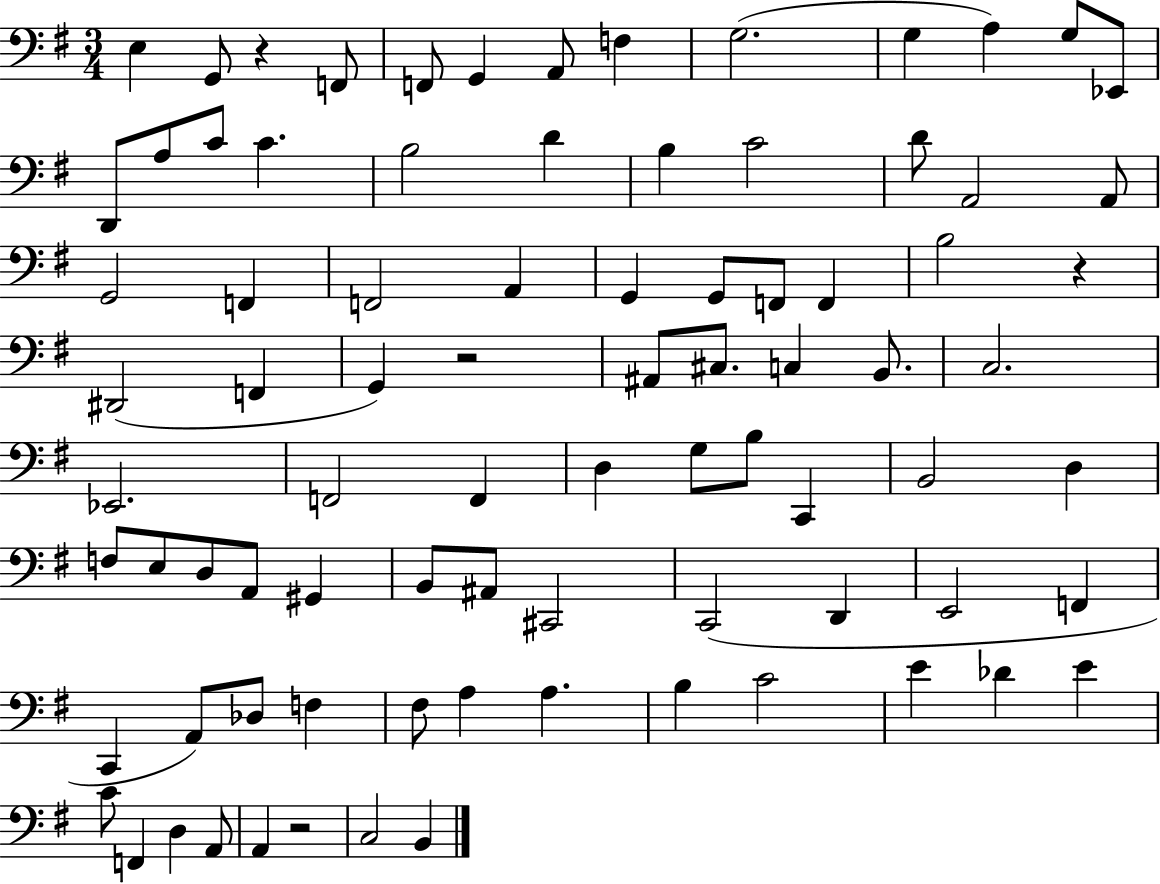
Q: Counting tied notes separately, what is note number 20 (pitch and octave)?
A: C4